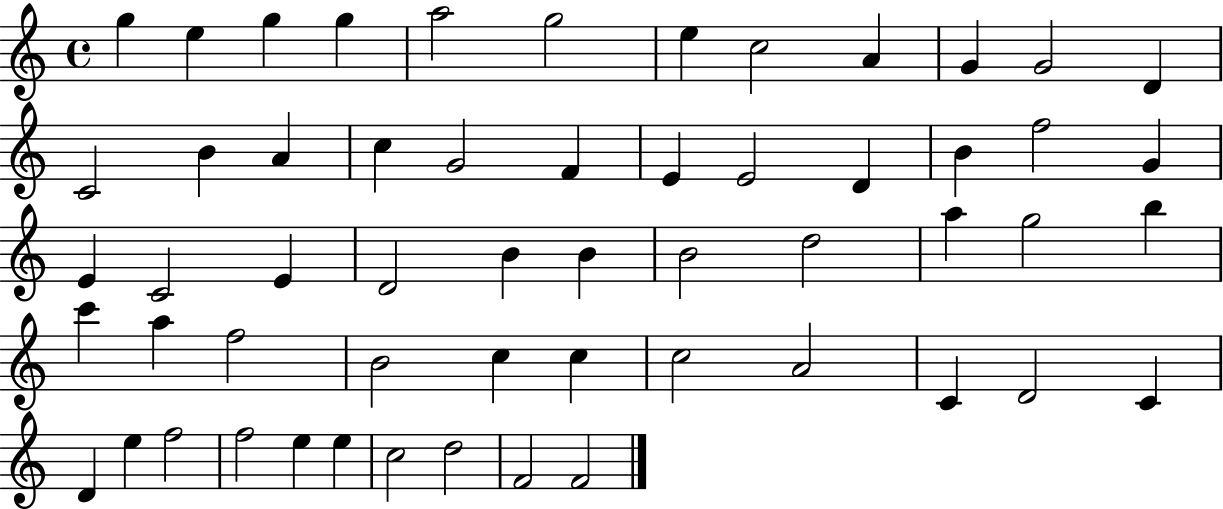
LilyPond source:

{
  \clef treble
  \time 4/4
  \defaultTimeSignature
  \key c \major
  g''4 e''4 g''4 g''4 | a''2 g''2 | e''4 c''2 a'4 | g'4 g'2 d'4 | \break c'2 b'4 a'4 | c''4 g'2 f'4 | e'4 e'2 d'4 | b'4 f''2 g'4 | \break e'4 c'2 e'4 | d'2 b'4 b'4 | b'2 d''2 | a''4 g''2 b''4 | \break c'''4 a''4 f''2 | b'2 c''4 c''4 | c''2 a'2 | c'4 d'2 c'4 | \break d'4 e''4 f''2 | f''2 e''4 e''4 | c''2 d''2 | f'2 f'2 | \break \bar "|."
}